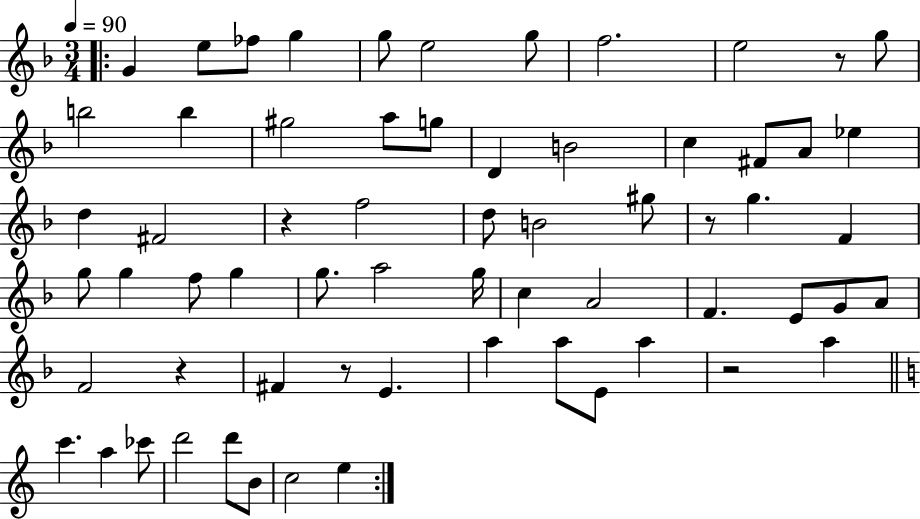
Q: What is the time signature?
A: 3/4